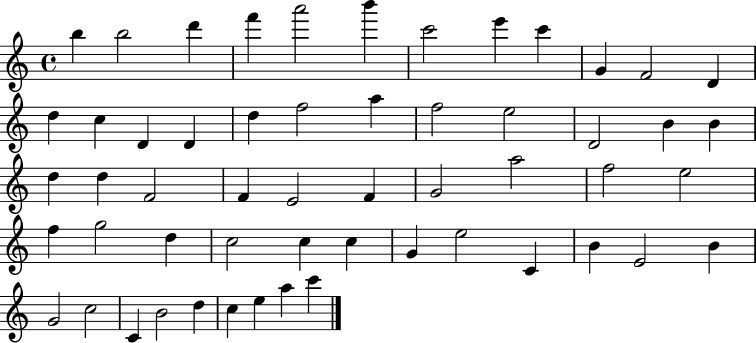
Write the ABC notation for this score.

X:1
T:
M:C
L:1/8
K:C
b2 b4 d'2 | f'2 a'4 b'2 | c'4 e'2 c'2 | G2 F4 D2 |
d2 c2 D2 D2 | d2 f4 a2 | f4 e4 | D4 B2 B2 |
d2 d2 F4 | F2 E4 F2 | G4 a4 | f4 e4 |
f2 g4 d2 | c4 c2 c2 | G2 e4 C2 | B2 E4 B2 |
G4 c4 | C2 B4 d2 | c2 e2 a2 c'2 |]